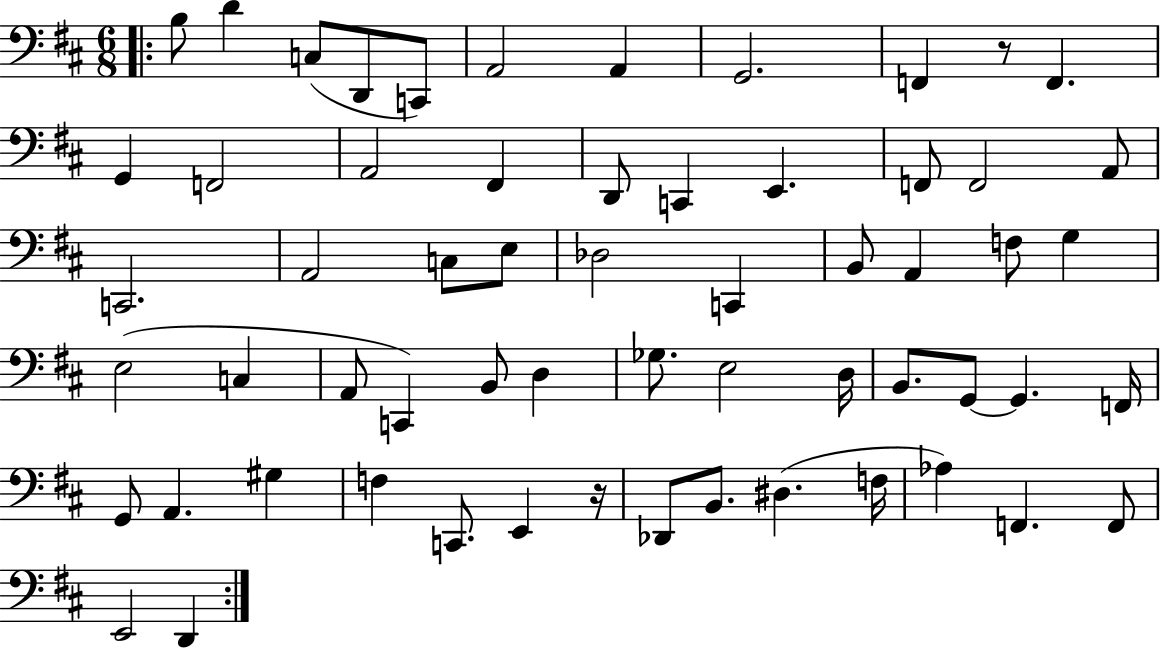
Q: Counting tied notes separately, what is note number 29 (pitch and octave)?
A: F3